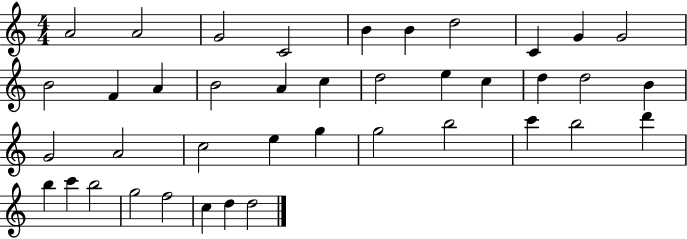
X:1
T:
M:4/4
L:1/8
K:C
A4 A4 | G4 C4 | B2 B2 d4 | C2 G2 G4 |
B4 F2 A2 | B4 A2 c2 | d4 e2 c2 | d2 d4 B2 |
G4 A4 | c4 e2 g2 | g4 b4 | c'2 b4 d'2 |
b2 c'2 b4 | g4 f4 | c2 d2 d4 |]